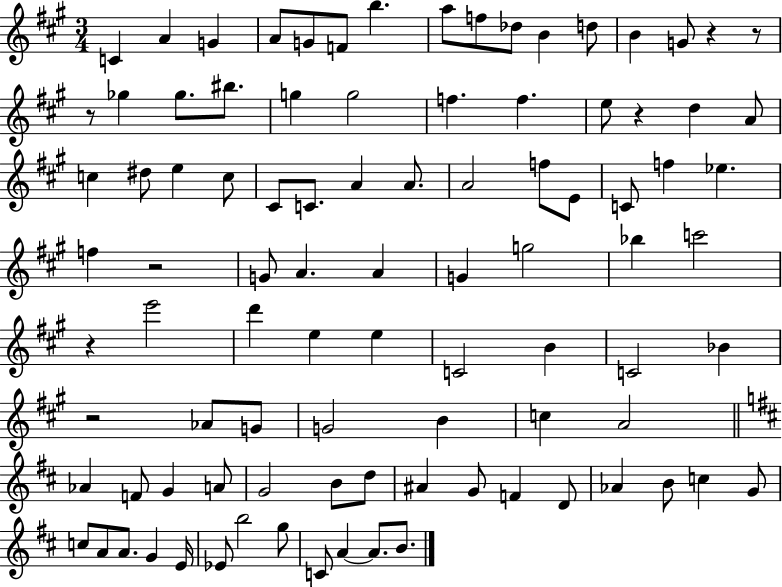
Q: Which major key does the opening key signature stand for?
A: A major